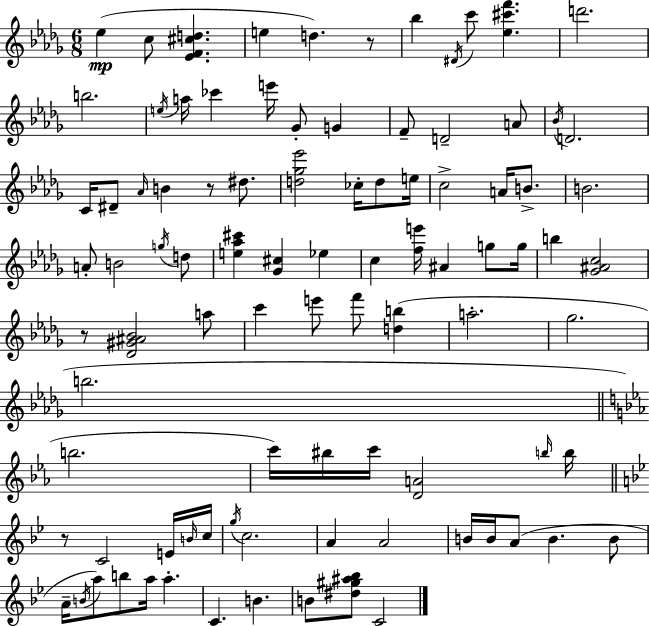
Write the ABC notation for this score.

X:1
T:
M:6/8
L:1/8
K:Bbm
(!mp!e2 c [EF^c=d]3 | =e2 =d3) z | b2 {/^D/2} c' [e^c'f']3 | =d'6 |
=b6 | {/=e/2} =a/2 _c'2 =e'/2 .G =G2 | !tenuto!F !tenuto!=D4 =A | {/B/2} =D6 |
C/2 !tenuto!^D {A/2} =B2 z ^d3/2 | [=dge']4 ._c/2 =d =e/2 | !accent!c4 =A/2 !accent!=B3/2 | =B6 |
.=A =B4 {/=g/2} =d | [=ea^c']2 [G^c]2 _e2 | c2 [f=e']/2 ^A2 =g =g/2 | =b2 [G^Ac]4 |
z [D^G^AB]4 =a | c'2 =e' f' ([=d=b]2 | .=a6 | g6 |
=b6 ||
K:Eb
=b6 | c'/2) ^b/2 c'/2 [D=A]4 {=b/2} =b/2 ||
K:Bb
z C4 =E/2 {=B/2} c/2 | {/g/2} c6 | A2 A4 | =B/2 =B/2 (A =B3 =B |
!tenuto!A/2 {/=B/2} a) =b a/2 .a3 | C3 =B3 | =B [^d^g^a_b] C4 |]